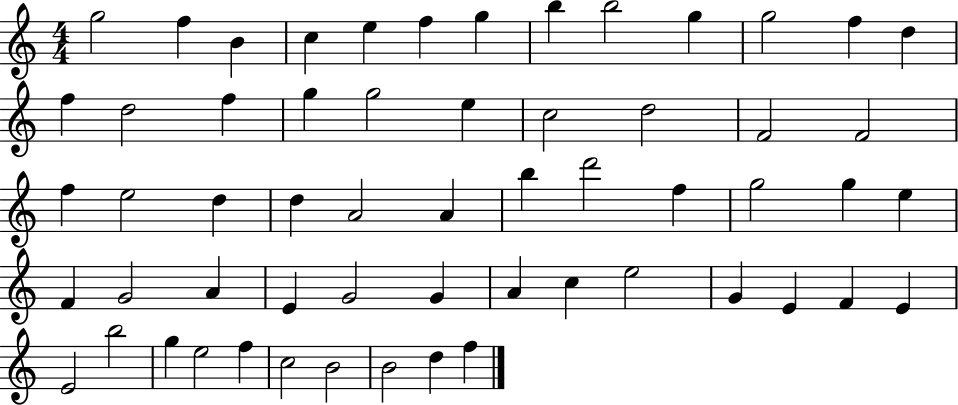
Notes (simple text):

G5/h F5/q B4/q C5/q E5/q F5/q G5/q B5/q B5/h G5/q G5/h F5/q D5/q F5/q D5/h F5/q G5/q G5/h E5/q C5/h D5/h F4/h F4/h F5/q E5/h D5/q D5/q A4/h A4/q B5/q D6/h F5/q G5/h G5/q E5/q F4/q G4/h A4/q E4/q G4/h G4/q A4/q C5/q E5/h G4/q E4/q F4/q E4/q E4/h B5/h G5/q E5/h F5/q C5/h B4/h B4/h D5/q F5/q